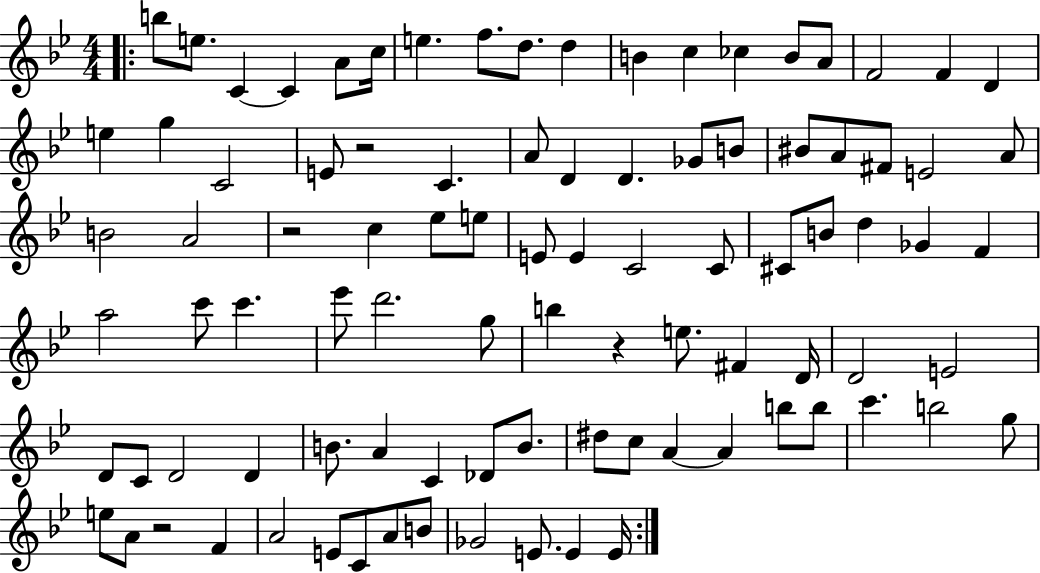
X:1
T:
M:4/4
L:1/8
K:Bb
|: =b =e3/2 C2- C2 A c/2 | =e3 f3/2 d3/2 d2 | =B2 c2 _c2 =B A | F4 F2 D2 |
=e2 g2 C4 | =E z4 C3 | A D2 D3 _G =B | ^B A ^F =E4 A |
=B4 A4 | z4 c2 e =e | =E =E2 C4 C | ^C =B d2 _G2 F2 |
a4 c' c'3 | e' d'6 g | =b2 z2 =e3/2 ^F2 D/2 | D4 =E4 |
D C D4 D2 | =B3/2 A2 C2 _D =B3/2 | ^d c A2- A2 =b =b | c'3 =b4 g |
=e A z4 F2 | A4 =E C A =B | _G4 =E3/2 =E2 =E/2 :|